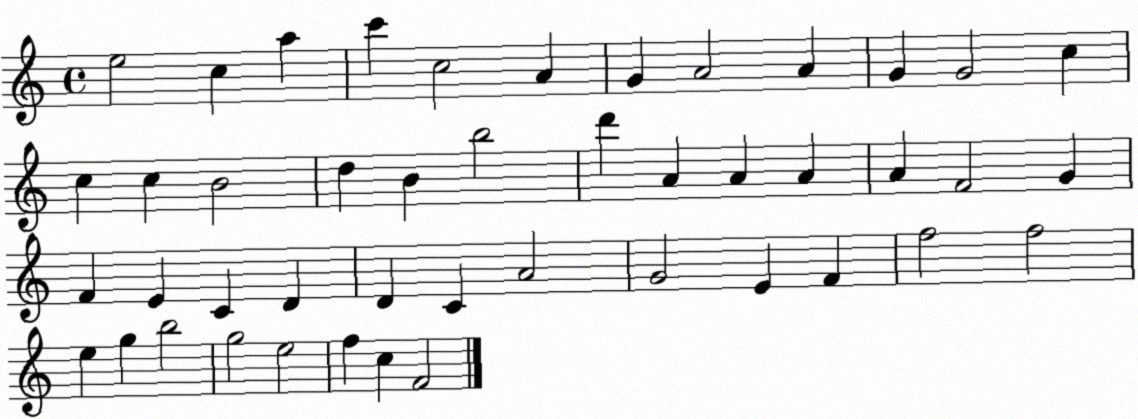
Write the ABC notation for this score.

X:1
T:
M:C
L:1/8
K:C
e4 c2 a2 | c'2 c4 A2 | G2 A4 A2 | G2 G4 c2 |
c2 c2 B4 | d2 B2 b4 | d'2 A2 A2 A2 | A2 F4 G2 |
F2 E2 C2 D2 | D2 C2 A4 | G4 E2 F2 | f4 f4 |
e2 g2 b4 | g4 e4 | f2 c2 F4 |]